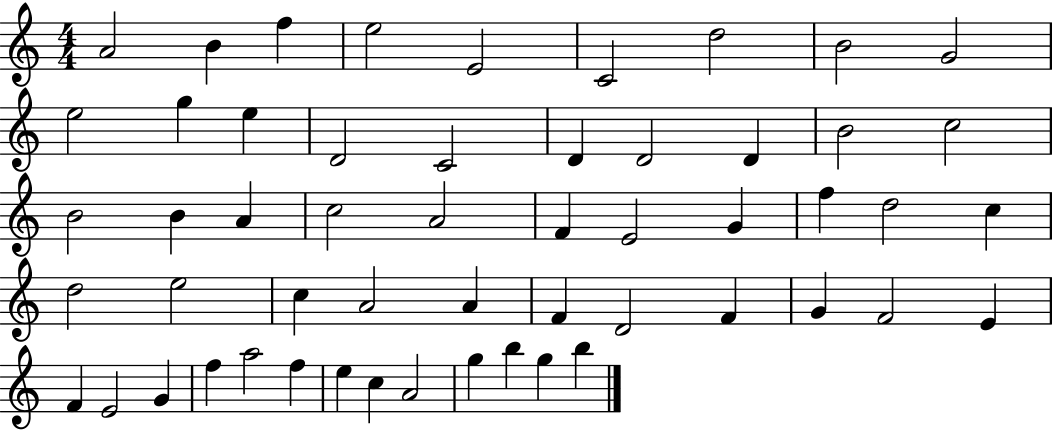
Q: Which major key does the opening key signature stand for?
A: C major